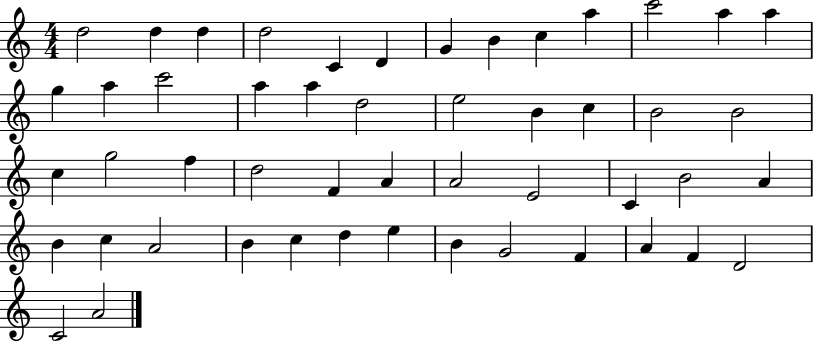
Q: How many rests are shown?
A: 0